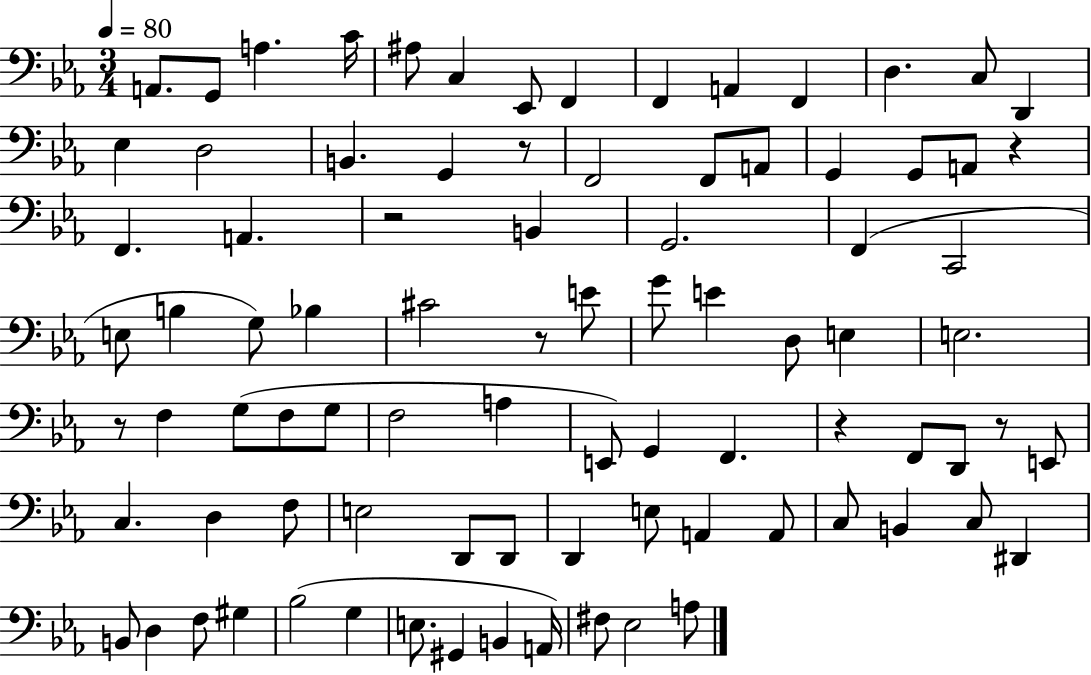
{
  \clef bass
  \numericTimeSignature
  \time 3/4
  \key ees \major
  \tempo 4 = 80
  a,8. g,8 a4. c'16 | ais8 c4 ees,8 f,4 | f,4 a,4 f,4 | d4. c8 d,4 | \break ees4 d2 | b,4. g,4 r8 | f,2 f,8 a,8 | g,4 g,8 a,8 r4 | \break f,4. a,4. | r2 b,4 | g,2. | f,4( c,2 | \break e8 b4 g8) bes4 | cis'2 r8 e'8 | g'8 e'4 d8 e4 | e2. | \break r8 f4 g8( f8 g8 | f2 a4 | e,8) g,4 f,4. | r4 f,8 d,8 r8 e,8 | \break c4. d4 f8 | e2 d,8 d,8 | d,4 e8 a,4 a,8 | c8 b,4 c8 dis,4 | \break b,8 d4 f8 gis4 | bes2( g4 | e8. gis,4 b,4 a,16) | fis8 ees2 a8 | \break \bar "|."
}